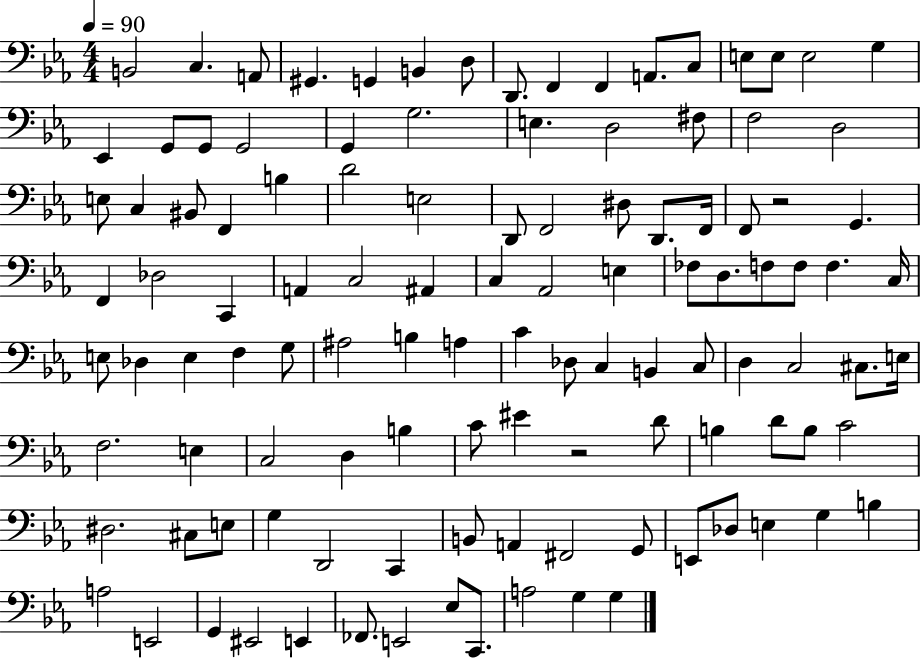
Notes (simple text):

B2/h C3/q. A2/e G#2/q. G2/q B2/q D3/e D2/e. F2/q F2/q A2/e. C3/e E3/e E3/e E3/h G3/q Eb2/q G2/e G2/e G2/h G2/q G3/h. E3/q. D3/h F#3/e F3/h D3/h E3/e C3/q B#2/e F2/q B3/q D4/h E3/h D2/e F2/h D#3/e D2/e. F2/s F2/e R/h G2/q. F2/q Db3/h C2/q A2/q C3/h A#2/q C3/q Ab2/h E3/q Fb3/e D3/e. F3/e F3/e F3/q. C3/s E3/e Db3/q E3/q F3/q G3/e A#3/h B3/q A3/q C4/q Db3/e C3/q B2/q C3/e D3/q C3/h C#3/e. E3/s F3/h. E3/q C3/h D3/q B3/q C4/e E#4/q R/h D4/e B3/q D4/e B3/e C4/h D#3/h. C#3/e E3/e G3/q D2/h C2/q B2/e A2/q F#2/h G2/e E2/e Db3/e E3/q G3/q B3/q A3/h E2/h G2/q E#2/h E2/q Fb2/e. E2/h Eb3/e C2/e. A3/h G3/q G3/q